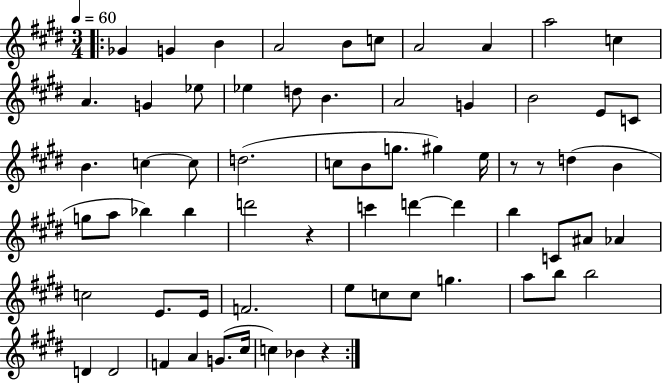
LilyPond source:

{
  \clef treble
  \numericTimeSignature
  \time 3/4
  \key e \major
  \tempo 4 = 60
  \repeat volta 2 { \bar ".|:" ges'4 g'4 b'4 | a'2 b'8 c''8 | a'2 a'4 | a''2 c''4 | \break a'4. g'4 ees''8 | ees''4 d''8 b'4. | a'2 g'4 | b'2 e'8 c'8 | \break b'4. c''4~ c''8 | d''2.( | c''8 b'8 g''8. gis''4) e''16 | r8 r8 d''4( b'4 | \break g''8 a''8 bes''4) bes''4 | d'''2 r4 | c'''4 d'''4~ d'''4 | b''4 c'8 ais'8 aes'4 | \break c''2 e'8. e'16 | f'2. | e''8 c''8 c''8 g''4. | a''8 b''8 b''2 | \break d'4 d'2 | f'4 a'4 g'8.( cis''16 | c''4) bes'4 r4 | }
}